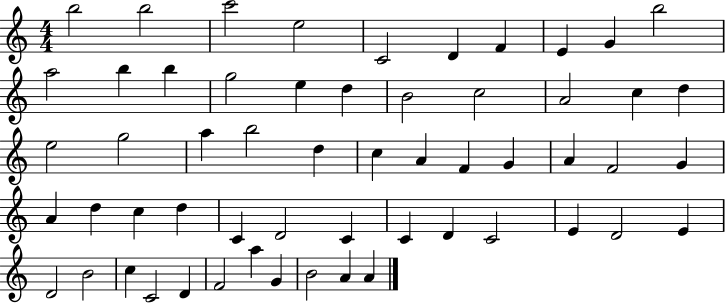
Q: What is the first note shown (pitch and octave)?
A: B5